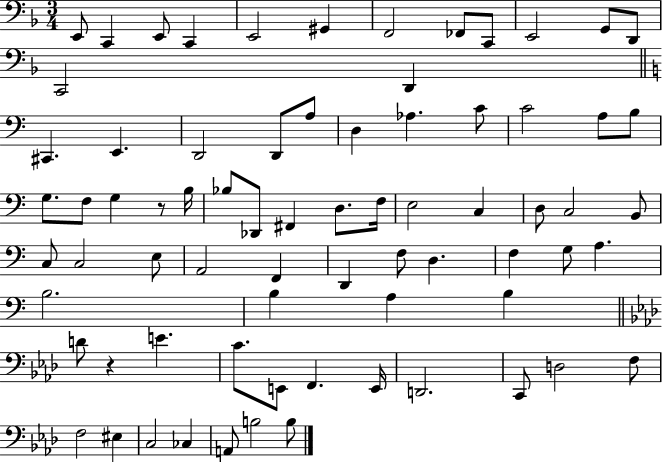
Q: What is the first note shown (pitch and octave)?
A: E2